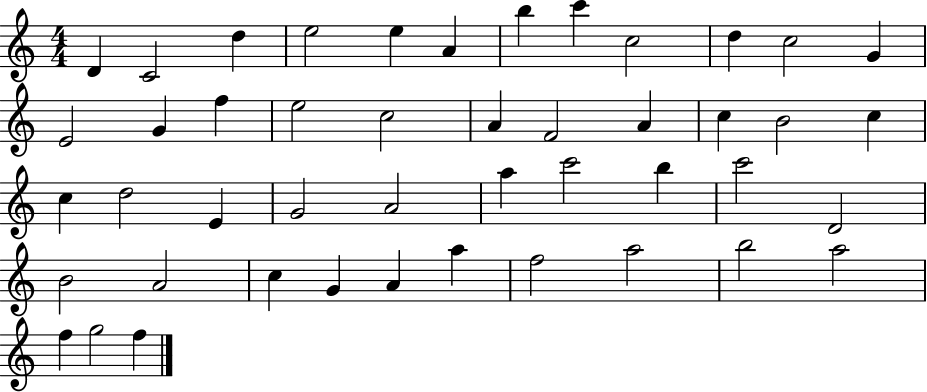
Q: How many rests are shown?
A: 0